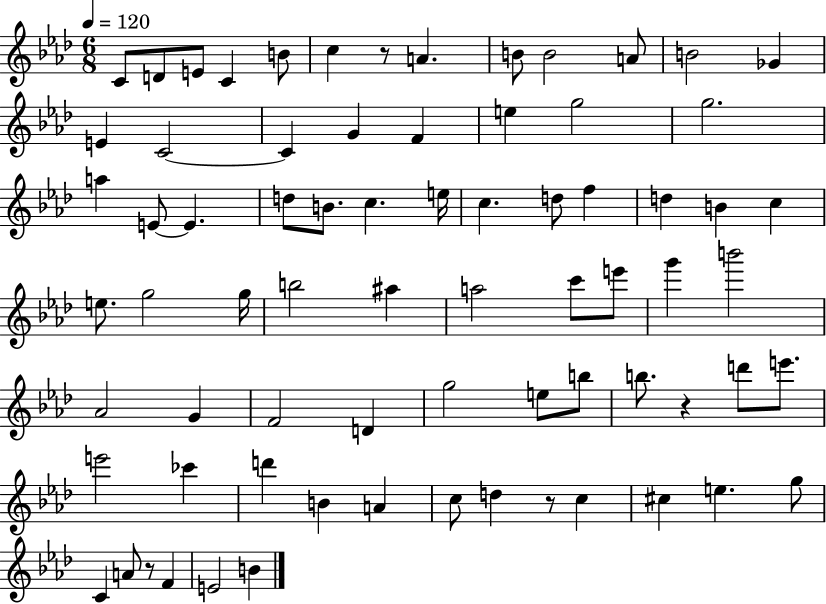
X:1
T:
M:6/8
L:1/8
Q:1/4=120
K:Ab
C =D =E C2 =B | c2 z =A3 | =B =B4 =A | =B4 _G2 |
=E2 C4- | C2 G2 F2 | =e2 g4 | g6 |
=a2 =E- =E3 | =d =B3/2 c3 =e/2 | c3 =d f2 | =d2 =B2 c2 |
=e3/2 g4 g/2 | =b4 ^a2 | =a4 c' =e' | g'2 =b'4 |
A4 G2 | F4 =D2 | g4 =e =b | =b3/2 z2 =d' =e'3/2 |
=e'4 _c'2 | =d'2 =B2 =A2 | c =d2 z c2 | ^c2 =e3 g |
C2 =A z F2 | =E4 =B2 |]